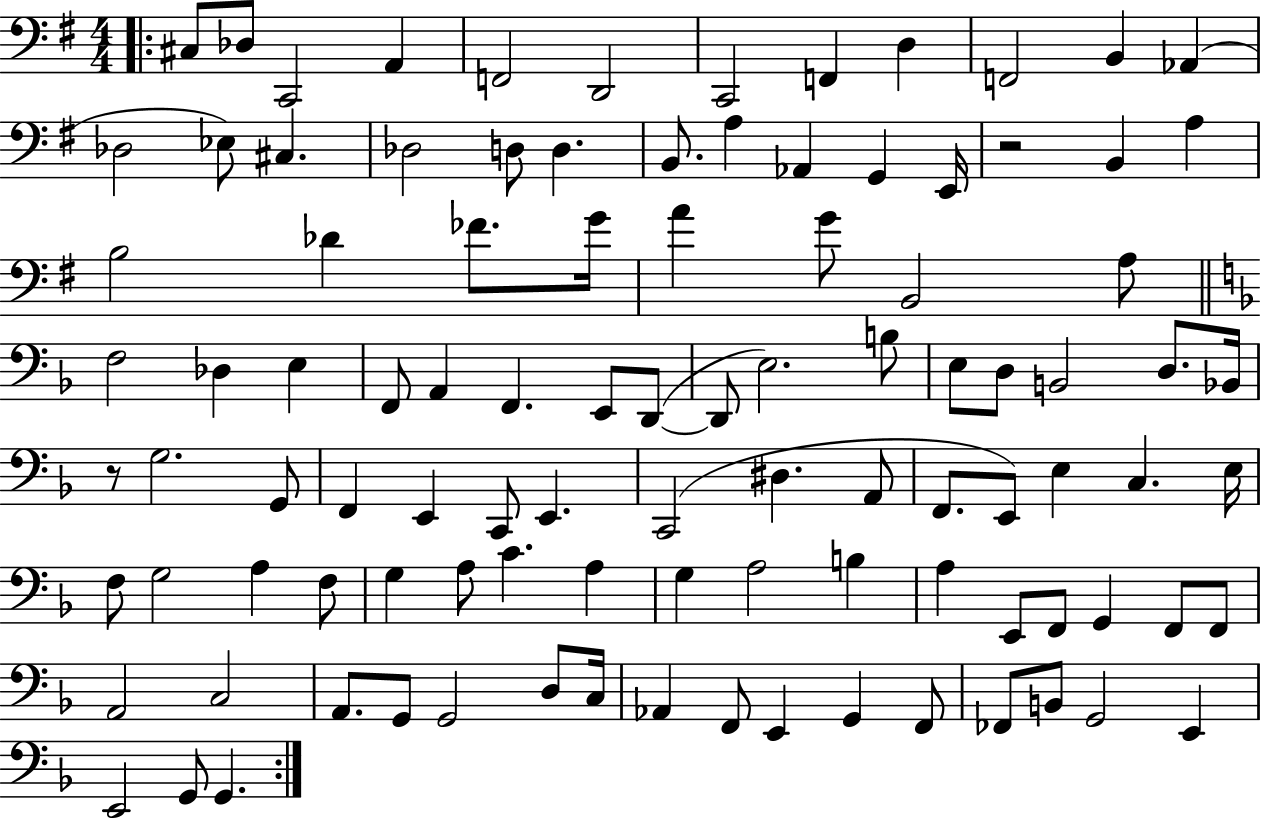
{
  \clef bass
  \numericTimeSignature
  \time 4/4
  \key g \major
  \repeat volta 2 { \bar ".|:" cis8 des8 c,2 a,4 | f,2 d,2 | c,2 f,4 d4 | f,2 b,4 aes,4( | \break des2 ees8) cis4. | des2 d8 d4. | b,8. a4 aes,4 g,4 e,16 | r2 b,4 a4 | \break b2 des'4 fes'8. g'16 | a'4 g'8 b,2 a8 | \bar "||" \break \key f \major f2 des4 e4 | f,8 a,4 f,4. e,8 d,8~( | d,8 e2.) b8 | e8 d8 b,2 d8. bes,16 | \break r8 g2. g,8 | f,4 e,4 c,8 e,4. | c,2( dis4. a,8 | f,8. e,8) e4 c4. e16 | \break f8 g2 a4 f8 | g4 a8 c'4. a4 | g4 a2 b4 | a4 e,8 f,8 g,4 f,8 f,8 | \break a,2 c2 | a,8. g,8 g,2 d8 c16 | aes,4 f,8 e,4 g,4 f,8 | fes,8 b,8 g,2 e,4 | \break e,2 g,8 g,4. | }
}